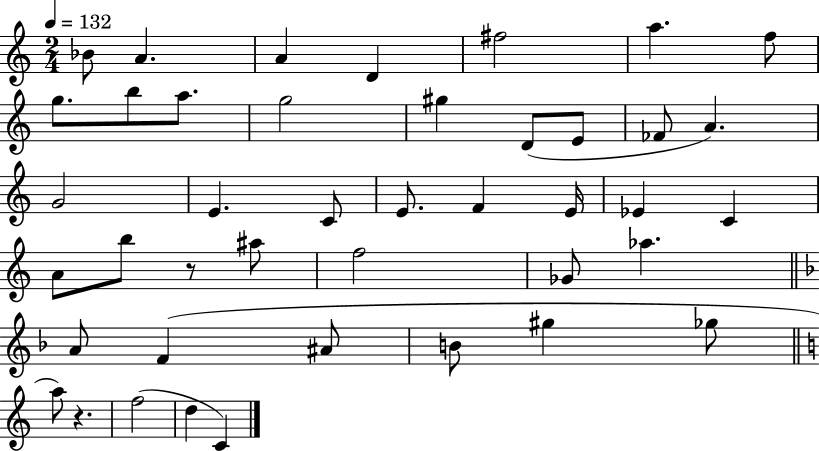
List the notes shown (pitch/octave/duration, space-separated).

Bb4/e A4/q. A4/q D4/q F#5/h A5/q. F5/e G5/e. B5/e A5/e. G5/h G#5/q D4/e E4/e Fb4/e A4/q. G4/h E4/q. C4/e E4/e. F4/q E4/s Eb4/q C4/q A4/e B5/e R/e A#5/e F5/h Gb4/e Ab5/q. A4/e F4/q A#4/e B4/e G#5/q Gb5/e A5/e R/q. F5/h D5/q C4/q